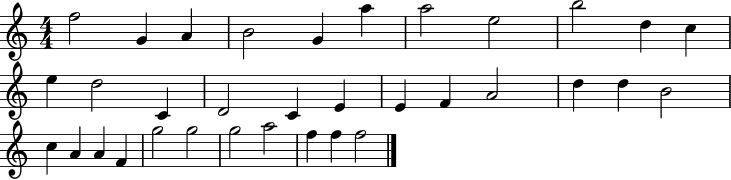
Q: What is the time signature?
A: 4/4